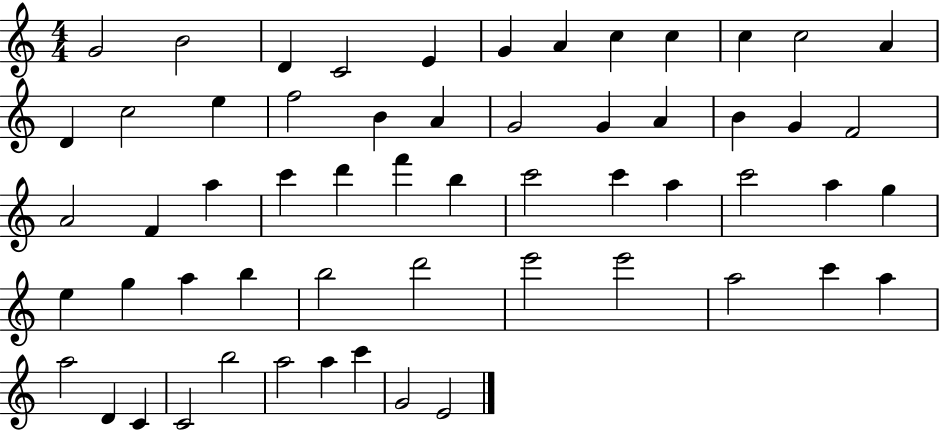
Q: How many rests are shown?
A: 0